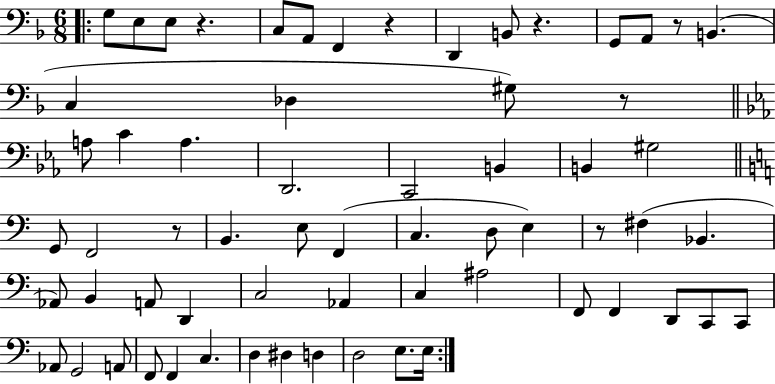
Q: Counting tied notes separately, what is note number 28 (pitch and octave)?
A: C3